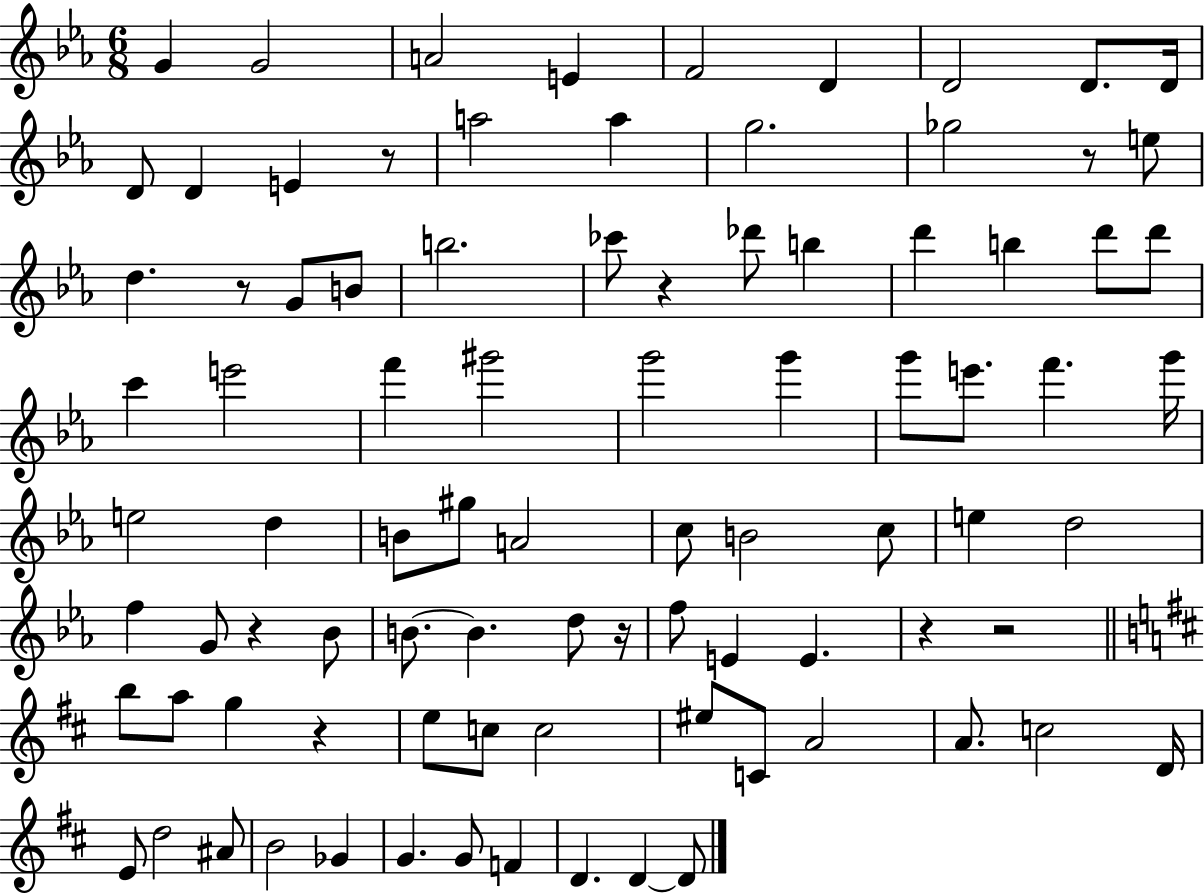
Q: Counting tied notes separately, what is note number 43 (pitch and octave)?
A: A4